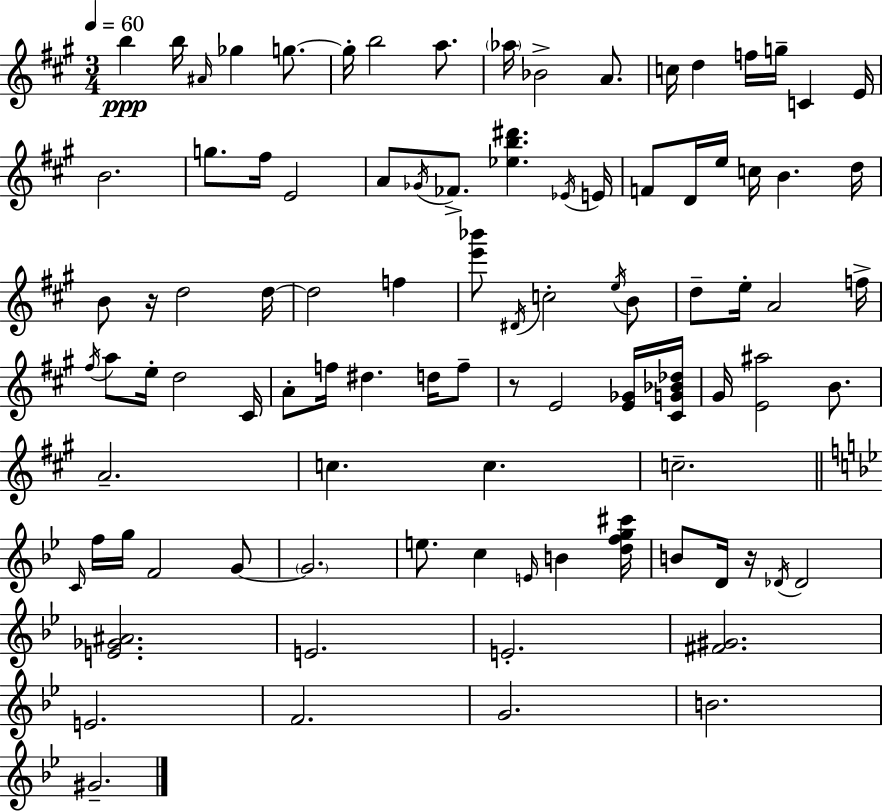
X:1
T:
M:3/4
L:1/8
Q:1/4=60
K:A
!ppp!b2 b/2 {^A/2} _g2 =g3/2- | .=g/2 b4 a3/2 | _a/2 !accent!_B4 =A3/2 | =c/2 d2 =f/2 !tenuto!=g/2 =C2 E/2 |
B6 | =g3/2 f/2 E4 | A {/_G/2} !accent!_F3/2 [_eb^d']3 {/_E/2} =E/2 | =F D/2 e/2 =c/2 B3 d/2 |
B z/2 d4 d/2- | d4 =f2 | [e'_b'] {/^D/2} .=c4 {/e/2} =B | !tenuto!d .e/2 A4 !accent!=f/2 |
{/f/2} a .e/2 d4 C/2 | .A =f/2 ^d3 =d/2 !tenuto!=f | z E4 [E_G]/2 [C=G_B_d]/2 | G/2 [E^a]4 B3/2 |
!tenuto!A6 | =c3 =c3 | !tenuto!=c6 ||
K:Bb
{C/2} f/2 g/2 F4 G- | G6 | =e3/2 c2 {=E/2} =B2 [dfg^c']/2 | =B D/2 z/2 {/_D/2} _D4 |
[=E_G^A]6 | =E6 | .=E6 | [^F^G]6 |
=E6 | F6 | G6 | =B6 |
!tenuto!^G6 |]